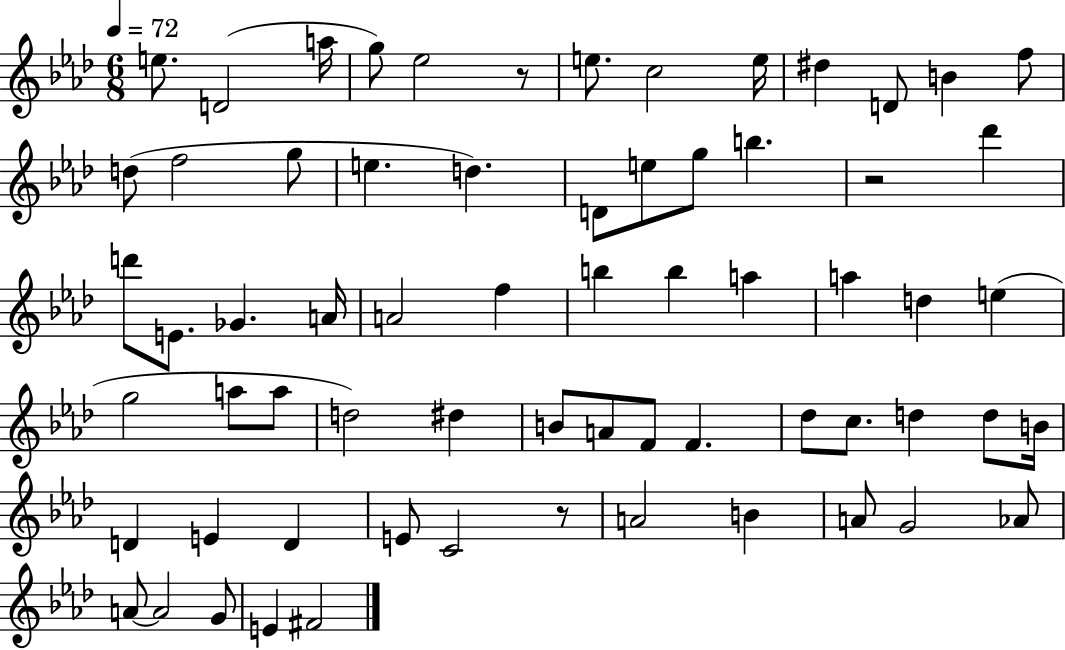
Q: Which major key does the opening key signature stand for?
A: Ab major